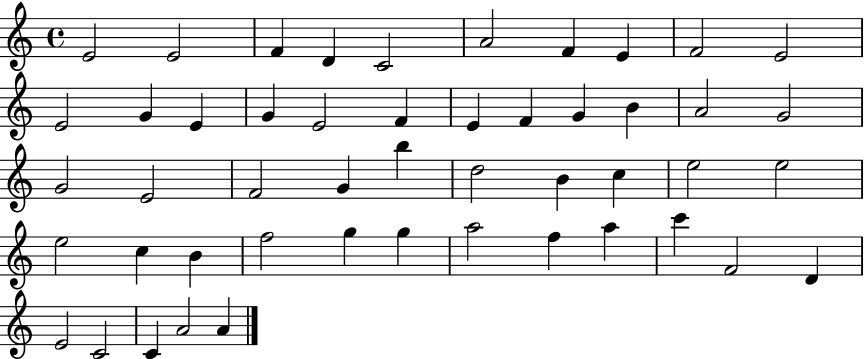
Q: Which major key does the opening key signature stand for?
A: C major